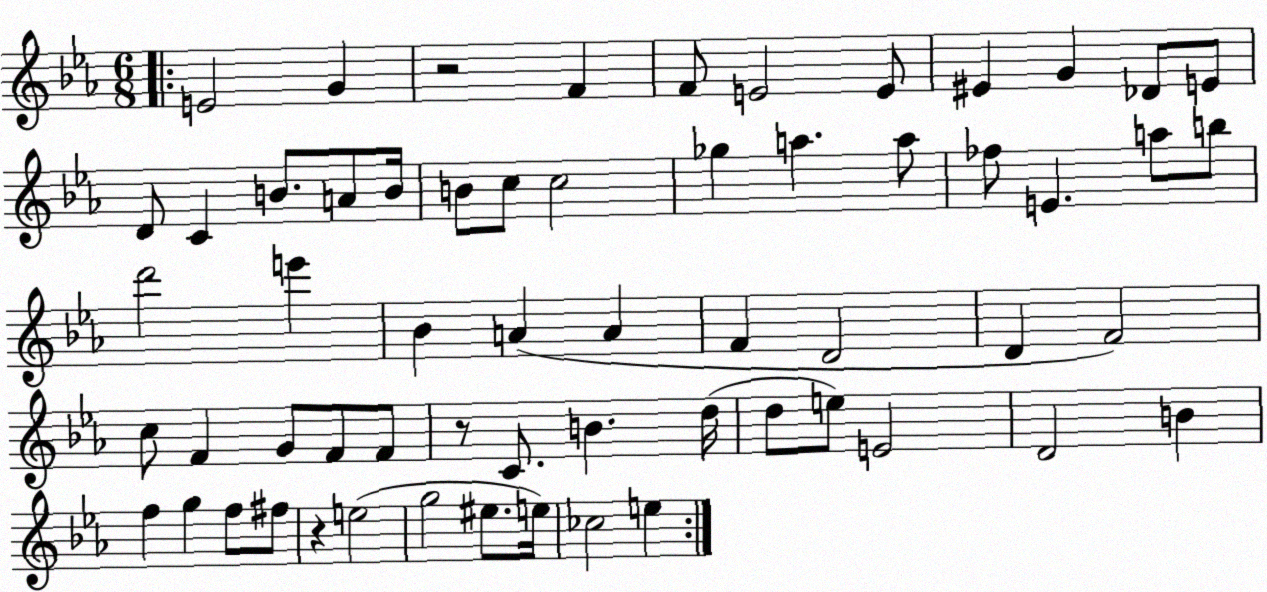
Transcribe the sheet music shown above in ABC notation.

X:1
T:
M:6/8
L:1/8
K:Eb
|: =E4 G2 | z4 F2 | F =E4 =E | ^E2 G2 _D =E |
D C2 =B3/2 =A =B/2 | =B c c4 | _g2 =a3 =a | _f =E3 =a =b |
d'4 =e'2 | B2 (=A2 =A2 | F2 D4 | D2 F4) |
c F2 G F F | z C3/2 =B3 (d/2 | d =e) =E4 | D4 =B2 |
f2 g2 f ^f | z2 (=e4 | g4 ^e3/2 =e/2) | _c4 =e2 :|